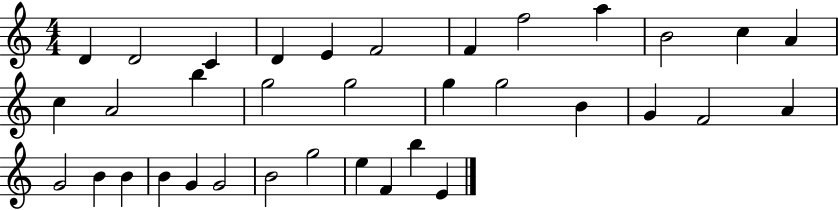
D4/q D4/h C4/q D4/q E4/q F4/h F4/q F5/h A5/q B4/h C5/q A4/q C5/q A4/h B5/q G5/h G5/h G5/q G5/h B4/q G4/q F4/h A4/q G4/h B4/q B4/q B4/q G4/q G4/h B4/h G5/h E5/q F4/q B5/q E4/q